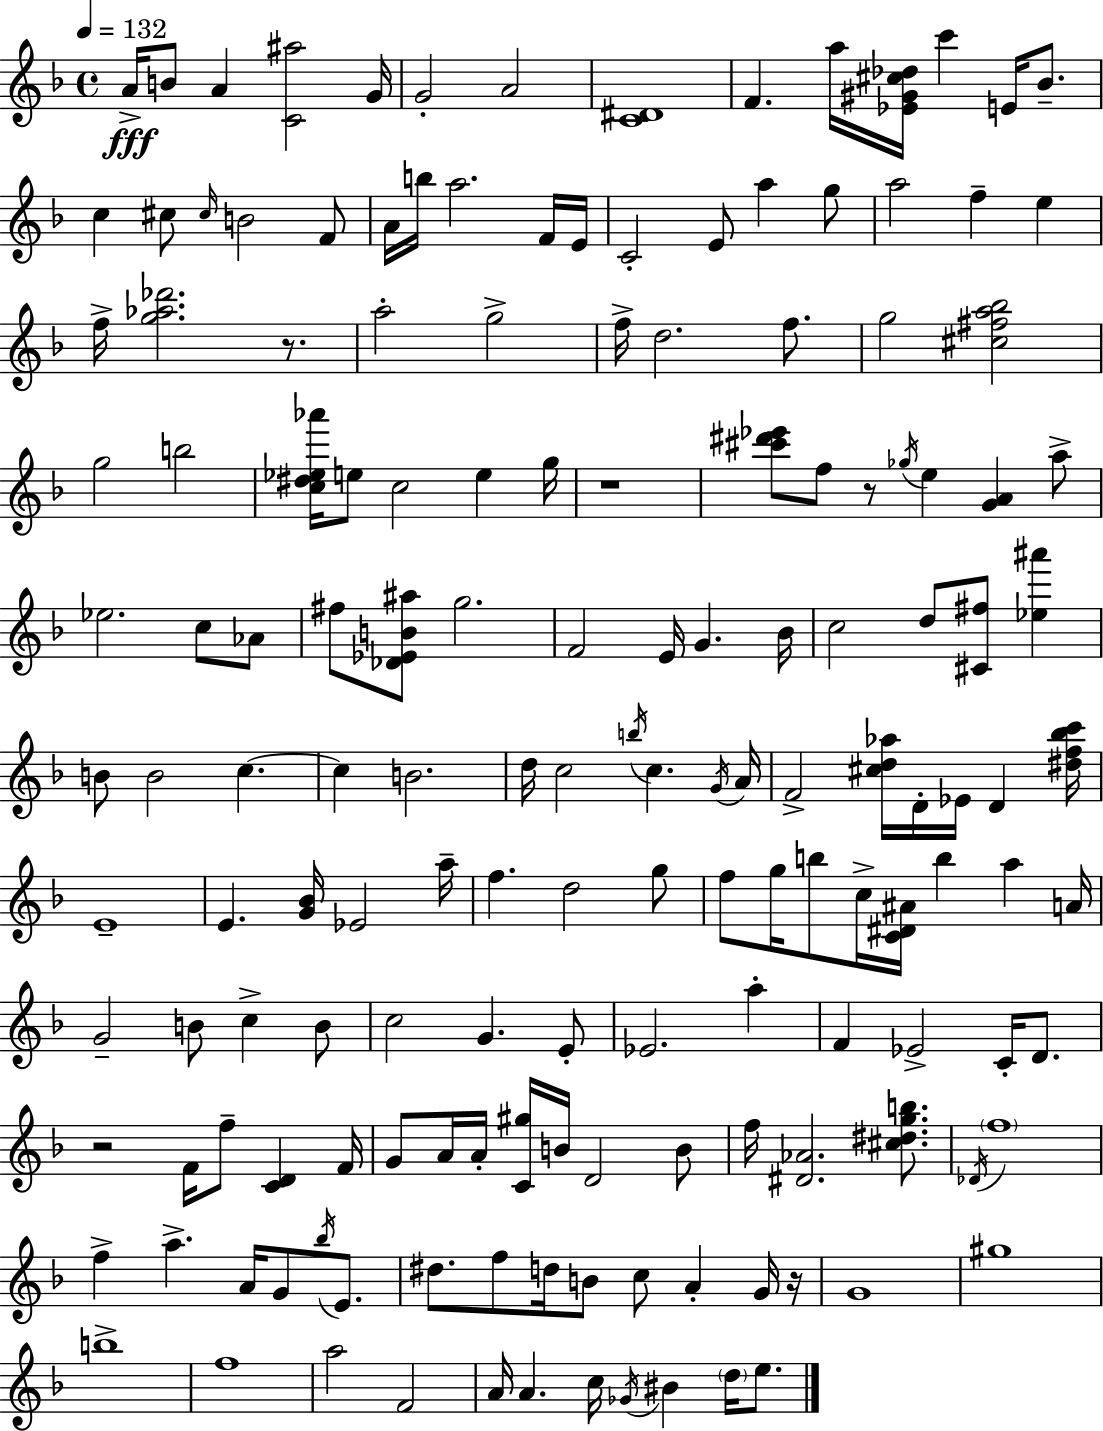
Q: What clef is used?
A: treble